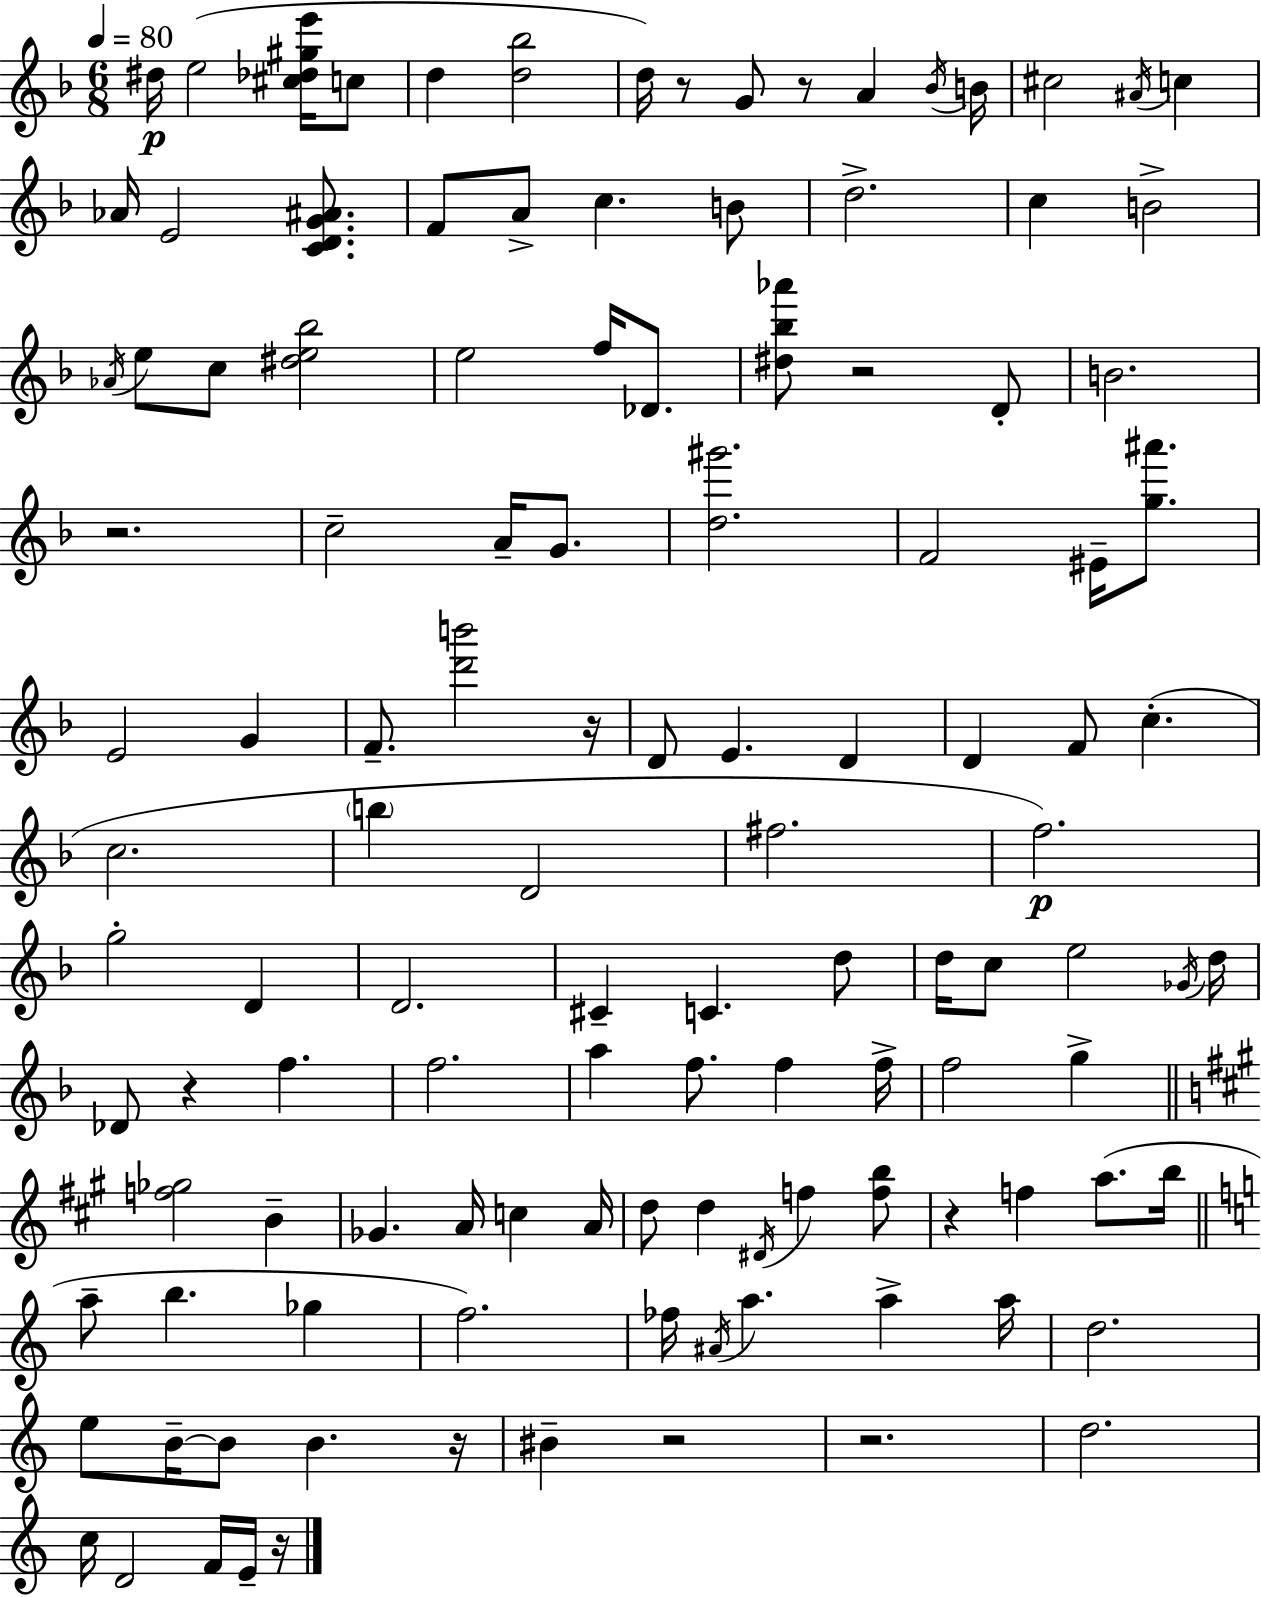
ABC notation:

X:1
T:
M:6/8
L:1/8
Q:1/4=80
K:Dm
!p!^d/2 (e4 [^c_d^ge']/2 =c | d2 [db]4 | d/2) z G z A2 {/B/2} =B/2 | ^c4 {/^A/2} =c2 |
_A/2 E4 [CDG^A]3/2 | F !accent!A c3 =B | !accent!d6 | c2 !accent!=B4 |
{/_A/2} e c [^deb]4 | e4 f/2 _D3/2 | [^db_a'] z4 .=D | =B6 |
z6 | !tenuto!c4 !tenuto!A/2 G3/2 | [d^g']6 | F4 !tenuto!^E/2 [g^a']3/2 |
E4 G2 | !tenuto!F3/2 [d'=b']4 z/2 | D E3 D2 | D2 F (.c3 |
c6 | =b2 D4 | ^f6 | !p!f6) |
.g4 D2 | D6 | !tenuto!^C2 =C3 d | d/2 c e4 {/_G/2} d/2 |
_D z2 f3 | f6 | a2 f3/2 f2 !accent!f/2 | f4 !accent!g2 ||
K:A
[=f_g]4 !tenuto!B2 | _G3 A/2 =c2 A/2 | d d2 {/^D/2} =f2 [=fb] | z2 =f2 (a3/2 b/2 ||
K:C
!tenuto!a b3 _g2 | f6) | _f/2 {/^A/2} =a3 !accent!=a2 =a/2 | d6 |
e !tenuto!B/2- B B3 z/2 | !tenuto!^B2 z4 | z6 | d6 |
c/2 D4 F/2 !tenuto!E/2 z/2 |]